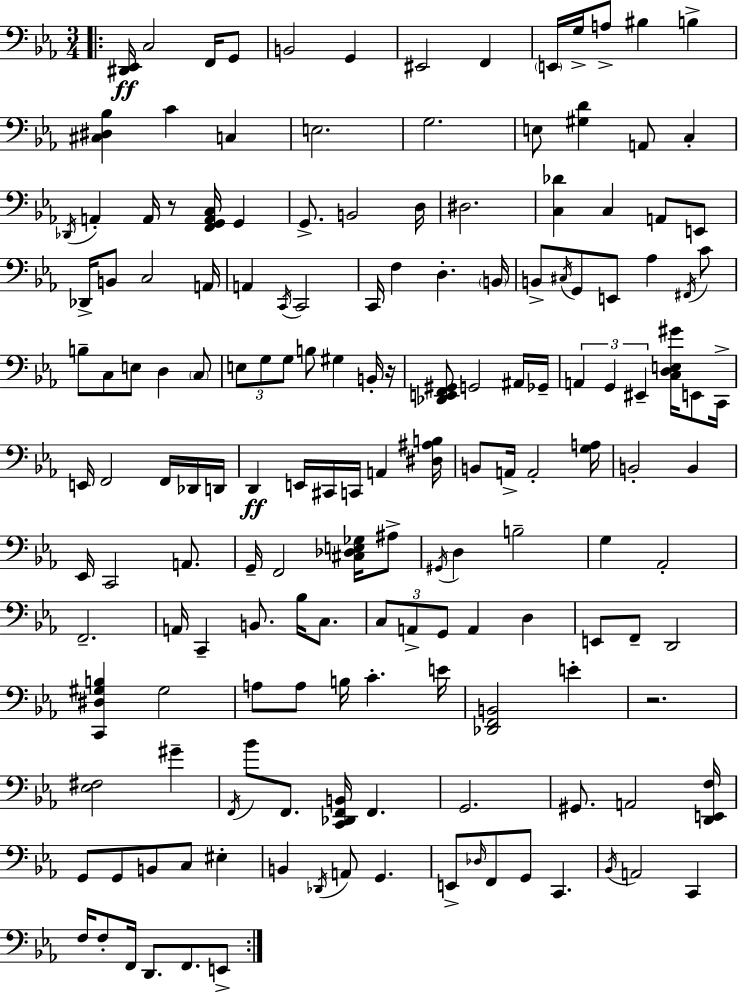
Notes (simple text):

[D#2,Eb2]/s C3/h F2/s G2/e B2/h G2/q E#2/h F2/q E2/s G3/s A3/e B#3/q B3/q [C#3,D#3,Bb3]/q C4/q C3/q E3/h. G3/h. E3/e [G#3,D4]/q A2/e C3/q {Db2/s} A2/q A2/s R/e [F2,G2,A2,C3]/s G2/q G2/e. B2/h D3/s D#3/h. [C3,Db4]/q C3/q A2/e E2/e Db2/s B2/e C3/h A2/s A2/q {C2/s} C2/h C2/s F3/q D3/q. B2/s B2/e {C#3/s} G2/e E2/e Ab3/q {F#2/s} C4/e B3/e C3/e E3/e D3/q C3/e 3(E3/e G3/e G3/e) B3/e G#3/q B2/s R/s [Db2,E2,F2,G#2]/e G2/h A#2/s Gb2/s 3(A2/q G2/q E#2/q) [C3,D3,E3,G#4]/s E2/e C2/s E2/s F2/h F2/s Db2/s D2/s D2/q E2/s C#2/s C2/s A2/q [D#3,A#3,B3]/s B2/e A2/s A2/h [G3,A3]/s B2/h B2/q Eb2/s C2/h A2/e. G2/s F2/h [C#3,Db3,E3,Gb3]/s A#3/e {G#2/s} D3/q B3/h G3/q Ab2/h F2/h. A2/s C2/q B2/e. Bb3/s C3/e. 3(C3/e A2/e G2/e) A2/q D3/q E2/e F2/e D2/h [C2,D#3,G#3,B3]/q G#3/h A3/e A3/e B3/s C4/q. E4/s [Db2,F2,B2]/h E4/q R/h. [Eb3,F#3]/h G#4/q {F2/s} Bb4/e F2/e. [C2,Db2,F2,B2]/s F2/q. G2/h. G#2/e. A2/h [D2,E2,F3]/s G2/e G2/e B2/e C3/e E#3/q B2/q {Db2/s} A2/e G2/q. E2/e {Db3/s} F2/e G2/e C2/q. {Bb2/s} A2/h C2/q F3/s F3/e F2/s D2/e. F2/e. E2/e